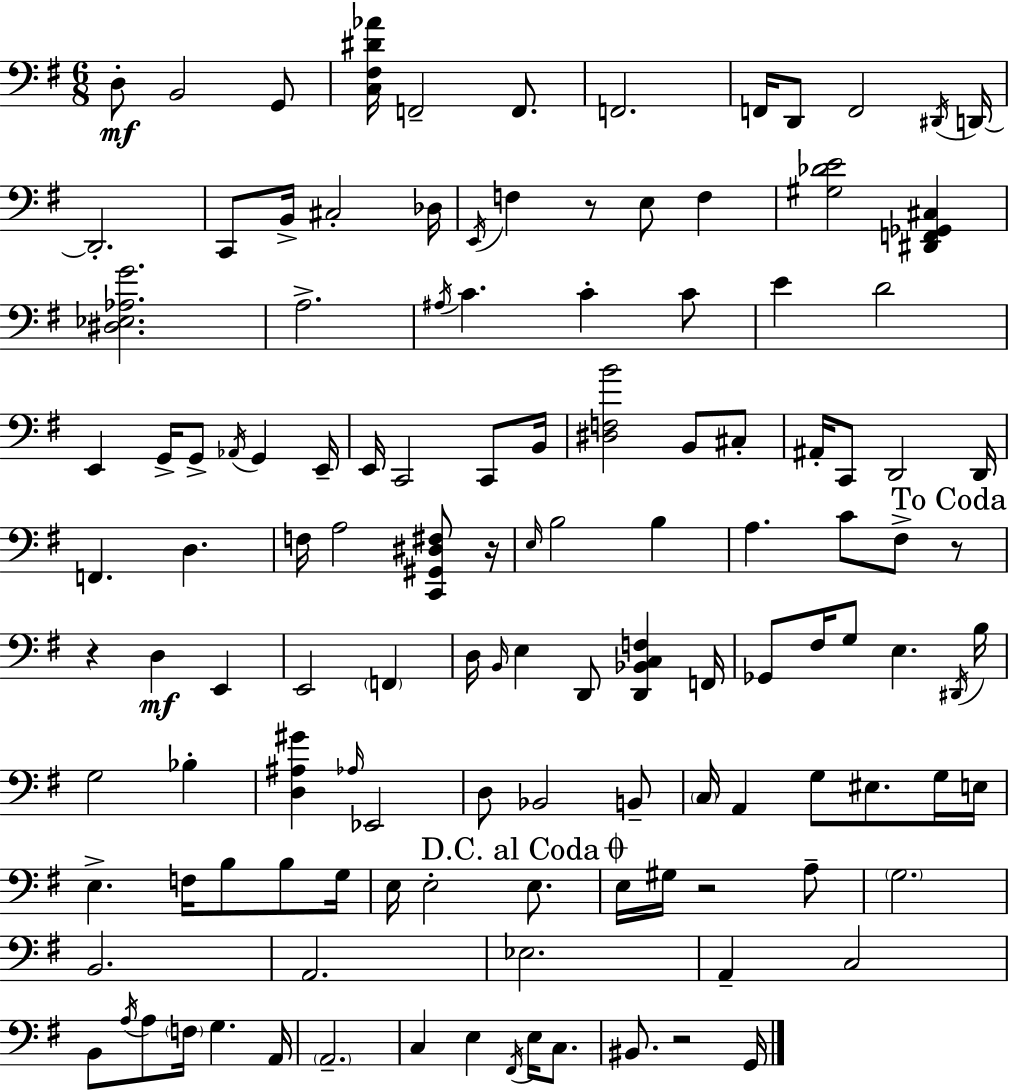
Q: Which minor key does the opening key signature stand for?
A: E minor